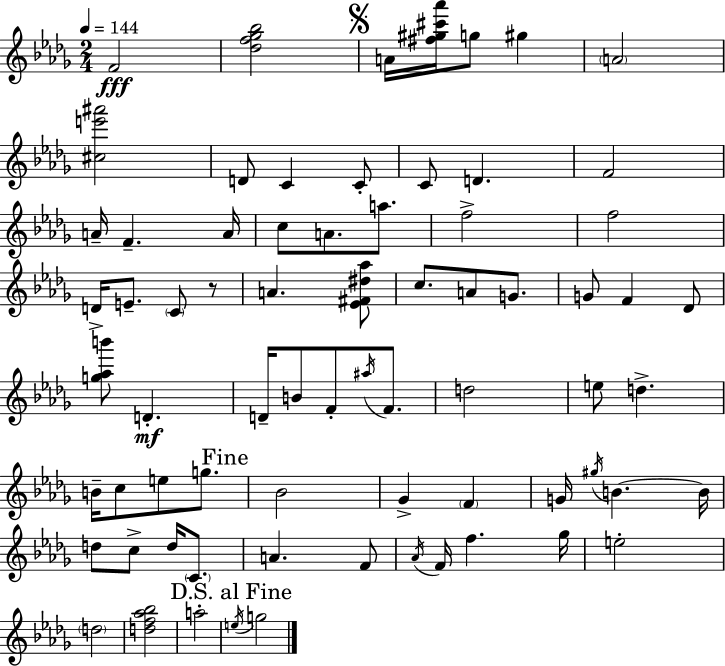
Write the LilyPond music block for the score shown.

{
  \clef treble
  \numericTimeSignature
  \time 2/4
  \key bes \minor
  \tempo 4 = 144
  f'2\fff | <des'' f'' ges'' bes''>2 | \mark \markup { \musicglyph "scripts.segno" } a'16 <fis'' gis'' cis''' aes'''>16 g''8 gis''4 | \parenthesize a'2 | \break <cis'' e''' ais'''>2 | d'8 c'4 c'8-. | c'8 d'4. | f'2 | \break a'16-- f'4.-- a'16 | c''8 a'8. a''8. | f''2-> | f''2 | \break d'16-> e'8.-- \parenthesize c'8 r8 | a'4. <ees' fis' dis'' aes''>8 | c''8. a'8 g'8. | g'8 f'4 des'8 | \break <g'' aes'' b'''>8 d'4.-.\mf | d'16-- b'8 f'8-. \acciaccatura { ais''16 } f'8. | d''2 | e''8 d''4.-> | \break b'16-- c''8 e''8 g''8. | \once \override Score.RehearsalMark.break-visibility = #begin-of-line-invisible \once \override Score.RehearsalMark.self-alignment-X = #RIGHT \mark "Fine" bes'2 | ges'4-> \parenthesize f'4 | g'16 \acciaccatura { gis''16 } b'4.~ b'16 | \break d''8 c''8-> d''16 \parenthesize c'8. | a'4. f'8 | \acciaccatura { aes'16 } f'16 f''4. ges''16 | e''2-. | \break \parenthesize d''2 | <d'' f'' aes'' bes''>2 | a''2-. | \acciaccatura { e''16 } g''2 | \break \once \override Score.RehearsalMark.break-visibility = #begin-of-line-invisible \once \override Score.RehearsalMark.self-alignment-X = #RIGHT \mark "D.S. al Fine" \bar "|."
}